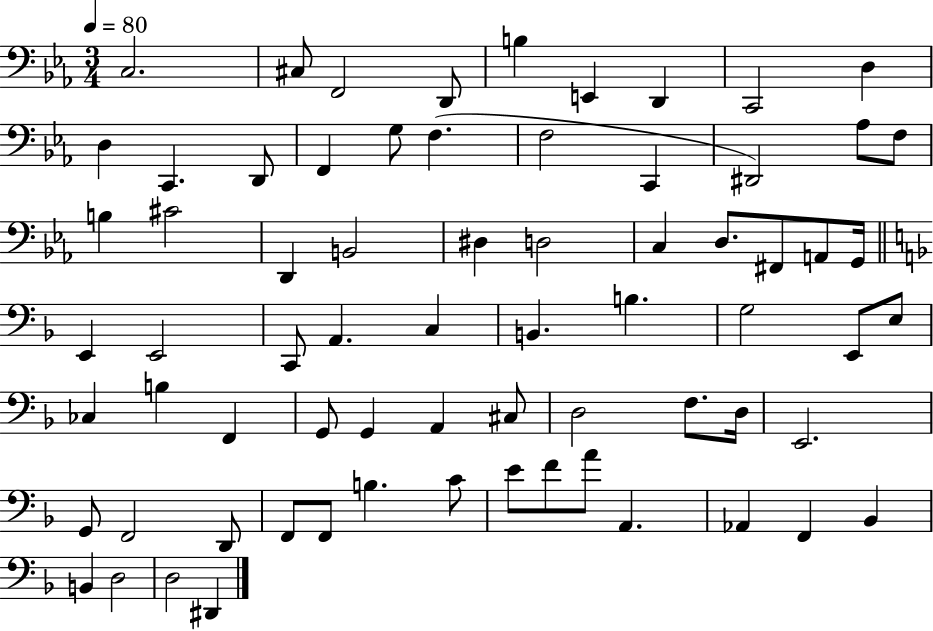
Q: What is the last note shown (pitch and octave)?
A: D#2